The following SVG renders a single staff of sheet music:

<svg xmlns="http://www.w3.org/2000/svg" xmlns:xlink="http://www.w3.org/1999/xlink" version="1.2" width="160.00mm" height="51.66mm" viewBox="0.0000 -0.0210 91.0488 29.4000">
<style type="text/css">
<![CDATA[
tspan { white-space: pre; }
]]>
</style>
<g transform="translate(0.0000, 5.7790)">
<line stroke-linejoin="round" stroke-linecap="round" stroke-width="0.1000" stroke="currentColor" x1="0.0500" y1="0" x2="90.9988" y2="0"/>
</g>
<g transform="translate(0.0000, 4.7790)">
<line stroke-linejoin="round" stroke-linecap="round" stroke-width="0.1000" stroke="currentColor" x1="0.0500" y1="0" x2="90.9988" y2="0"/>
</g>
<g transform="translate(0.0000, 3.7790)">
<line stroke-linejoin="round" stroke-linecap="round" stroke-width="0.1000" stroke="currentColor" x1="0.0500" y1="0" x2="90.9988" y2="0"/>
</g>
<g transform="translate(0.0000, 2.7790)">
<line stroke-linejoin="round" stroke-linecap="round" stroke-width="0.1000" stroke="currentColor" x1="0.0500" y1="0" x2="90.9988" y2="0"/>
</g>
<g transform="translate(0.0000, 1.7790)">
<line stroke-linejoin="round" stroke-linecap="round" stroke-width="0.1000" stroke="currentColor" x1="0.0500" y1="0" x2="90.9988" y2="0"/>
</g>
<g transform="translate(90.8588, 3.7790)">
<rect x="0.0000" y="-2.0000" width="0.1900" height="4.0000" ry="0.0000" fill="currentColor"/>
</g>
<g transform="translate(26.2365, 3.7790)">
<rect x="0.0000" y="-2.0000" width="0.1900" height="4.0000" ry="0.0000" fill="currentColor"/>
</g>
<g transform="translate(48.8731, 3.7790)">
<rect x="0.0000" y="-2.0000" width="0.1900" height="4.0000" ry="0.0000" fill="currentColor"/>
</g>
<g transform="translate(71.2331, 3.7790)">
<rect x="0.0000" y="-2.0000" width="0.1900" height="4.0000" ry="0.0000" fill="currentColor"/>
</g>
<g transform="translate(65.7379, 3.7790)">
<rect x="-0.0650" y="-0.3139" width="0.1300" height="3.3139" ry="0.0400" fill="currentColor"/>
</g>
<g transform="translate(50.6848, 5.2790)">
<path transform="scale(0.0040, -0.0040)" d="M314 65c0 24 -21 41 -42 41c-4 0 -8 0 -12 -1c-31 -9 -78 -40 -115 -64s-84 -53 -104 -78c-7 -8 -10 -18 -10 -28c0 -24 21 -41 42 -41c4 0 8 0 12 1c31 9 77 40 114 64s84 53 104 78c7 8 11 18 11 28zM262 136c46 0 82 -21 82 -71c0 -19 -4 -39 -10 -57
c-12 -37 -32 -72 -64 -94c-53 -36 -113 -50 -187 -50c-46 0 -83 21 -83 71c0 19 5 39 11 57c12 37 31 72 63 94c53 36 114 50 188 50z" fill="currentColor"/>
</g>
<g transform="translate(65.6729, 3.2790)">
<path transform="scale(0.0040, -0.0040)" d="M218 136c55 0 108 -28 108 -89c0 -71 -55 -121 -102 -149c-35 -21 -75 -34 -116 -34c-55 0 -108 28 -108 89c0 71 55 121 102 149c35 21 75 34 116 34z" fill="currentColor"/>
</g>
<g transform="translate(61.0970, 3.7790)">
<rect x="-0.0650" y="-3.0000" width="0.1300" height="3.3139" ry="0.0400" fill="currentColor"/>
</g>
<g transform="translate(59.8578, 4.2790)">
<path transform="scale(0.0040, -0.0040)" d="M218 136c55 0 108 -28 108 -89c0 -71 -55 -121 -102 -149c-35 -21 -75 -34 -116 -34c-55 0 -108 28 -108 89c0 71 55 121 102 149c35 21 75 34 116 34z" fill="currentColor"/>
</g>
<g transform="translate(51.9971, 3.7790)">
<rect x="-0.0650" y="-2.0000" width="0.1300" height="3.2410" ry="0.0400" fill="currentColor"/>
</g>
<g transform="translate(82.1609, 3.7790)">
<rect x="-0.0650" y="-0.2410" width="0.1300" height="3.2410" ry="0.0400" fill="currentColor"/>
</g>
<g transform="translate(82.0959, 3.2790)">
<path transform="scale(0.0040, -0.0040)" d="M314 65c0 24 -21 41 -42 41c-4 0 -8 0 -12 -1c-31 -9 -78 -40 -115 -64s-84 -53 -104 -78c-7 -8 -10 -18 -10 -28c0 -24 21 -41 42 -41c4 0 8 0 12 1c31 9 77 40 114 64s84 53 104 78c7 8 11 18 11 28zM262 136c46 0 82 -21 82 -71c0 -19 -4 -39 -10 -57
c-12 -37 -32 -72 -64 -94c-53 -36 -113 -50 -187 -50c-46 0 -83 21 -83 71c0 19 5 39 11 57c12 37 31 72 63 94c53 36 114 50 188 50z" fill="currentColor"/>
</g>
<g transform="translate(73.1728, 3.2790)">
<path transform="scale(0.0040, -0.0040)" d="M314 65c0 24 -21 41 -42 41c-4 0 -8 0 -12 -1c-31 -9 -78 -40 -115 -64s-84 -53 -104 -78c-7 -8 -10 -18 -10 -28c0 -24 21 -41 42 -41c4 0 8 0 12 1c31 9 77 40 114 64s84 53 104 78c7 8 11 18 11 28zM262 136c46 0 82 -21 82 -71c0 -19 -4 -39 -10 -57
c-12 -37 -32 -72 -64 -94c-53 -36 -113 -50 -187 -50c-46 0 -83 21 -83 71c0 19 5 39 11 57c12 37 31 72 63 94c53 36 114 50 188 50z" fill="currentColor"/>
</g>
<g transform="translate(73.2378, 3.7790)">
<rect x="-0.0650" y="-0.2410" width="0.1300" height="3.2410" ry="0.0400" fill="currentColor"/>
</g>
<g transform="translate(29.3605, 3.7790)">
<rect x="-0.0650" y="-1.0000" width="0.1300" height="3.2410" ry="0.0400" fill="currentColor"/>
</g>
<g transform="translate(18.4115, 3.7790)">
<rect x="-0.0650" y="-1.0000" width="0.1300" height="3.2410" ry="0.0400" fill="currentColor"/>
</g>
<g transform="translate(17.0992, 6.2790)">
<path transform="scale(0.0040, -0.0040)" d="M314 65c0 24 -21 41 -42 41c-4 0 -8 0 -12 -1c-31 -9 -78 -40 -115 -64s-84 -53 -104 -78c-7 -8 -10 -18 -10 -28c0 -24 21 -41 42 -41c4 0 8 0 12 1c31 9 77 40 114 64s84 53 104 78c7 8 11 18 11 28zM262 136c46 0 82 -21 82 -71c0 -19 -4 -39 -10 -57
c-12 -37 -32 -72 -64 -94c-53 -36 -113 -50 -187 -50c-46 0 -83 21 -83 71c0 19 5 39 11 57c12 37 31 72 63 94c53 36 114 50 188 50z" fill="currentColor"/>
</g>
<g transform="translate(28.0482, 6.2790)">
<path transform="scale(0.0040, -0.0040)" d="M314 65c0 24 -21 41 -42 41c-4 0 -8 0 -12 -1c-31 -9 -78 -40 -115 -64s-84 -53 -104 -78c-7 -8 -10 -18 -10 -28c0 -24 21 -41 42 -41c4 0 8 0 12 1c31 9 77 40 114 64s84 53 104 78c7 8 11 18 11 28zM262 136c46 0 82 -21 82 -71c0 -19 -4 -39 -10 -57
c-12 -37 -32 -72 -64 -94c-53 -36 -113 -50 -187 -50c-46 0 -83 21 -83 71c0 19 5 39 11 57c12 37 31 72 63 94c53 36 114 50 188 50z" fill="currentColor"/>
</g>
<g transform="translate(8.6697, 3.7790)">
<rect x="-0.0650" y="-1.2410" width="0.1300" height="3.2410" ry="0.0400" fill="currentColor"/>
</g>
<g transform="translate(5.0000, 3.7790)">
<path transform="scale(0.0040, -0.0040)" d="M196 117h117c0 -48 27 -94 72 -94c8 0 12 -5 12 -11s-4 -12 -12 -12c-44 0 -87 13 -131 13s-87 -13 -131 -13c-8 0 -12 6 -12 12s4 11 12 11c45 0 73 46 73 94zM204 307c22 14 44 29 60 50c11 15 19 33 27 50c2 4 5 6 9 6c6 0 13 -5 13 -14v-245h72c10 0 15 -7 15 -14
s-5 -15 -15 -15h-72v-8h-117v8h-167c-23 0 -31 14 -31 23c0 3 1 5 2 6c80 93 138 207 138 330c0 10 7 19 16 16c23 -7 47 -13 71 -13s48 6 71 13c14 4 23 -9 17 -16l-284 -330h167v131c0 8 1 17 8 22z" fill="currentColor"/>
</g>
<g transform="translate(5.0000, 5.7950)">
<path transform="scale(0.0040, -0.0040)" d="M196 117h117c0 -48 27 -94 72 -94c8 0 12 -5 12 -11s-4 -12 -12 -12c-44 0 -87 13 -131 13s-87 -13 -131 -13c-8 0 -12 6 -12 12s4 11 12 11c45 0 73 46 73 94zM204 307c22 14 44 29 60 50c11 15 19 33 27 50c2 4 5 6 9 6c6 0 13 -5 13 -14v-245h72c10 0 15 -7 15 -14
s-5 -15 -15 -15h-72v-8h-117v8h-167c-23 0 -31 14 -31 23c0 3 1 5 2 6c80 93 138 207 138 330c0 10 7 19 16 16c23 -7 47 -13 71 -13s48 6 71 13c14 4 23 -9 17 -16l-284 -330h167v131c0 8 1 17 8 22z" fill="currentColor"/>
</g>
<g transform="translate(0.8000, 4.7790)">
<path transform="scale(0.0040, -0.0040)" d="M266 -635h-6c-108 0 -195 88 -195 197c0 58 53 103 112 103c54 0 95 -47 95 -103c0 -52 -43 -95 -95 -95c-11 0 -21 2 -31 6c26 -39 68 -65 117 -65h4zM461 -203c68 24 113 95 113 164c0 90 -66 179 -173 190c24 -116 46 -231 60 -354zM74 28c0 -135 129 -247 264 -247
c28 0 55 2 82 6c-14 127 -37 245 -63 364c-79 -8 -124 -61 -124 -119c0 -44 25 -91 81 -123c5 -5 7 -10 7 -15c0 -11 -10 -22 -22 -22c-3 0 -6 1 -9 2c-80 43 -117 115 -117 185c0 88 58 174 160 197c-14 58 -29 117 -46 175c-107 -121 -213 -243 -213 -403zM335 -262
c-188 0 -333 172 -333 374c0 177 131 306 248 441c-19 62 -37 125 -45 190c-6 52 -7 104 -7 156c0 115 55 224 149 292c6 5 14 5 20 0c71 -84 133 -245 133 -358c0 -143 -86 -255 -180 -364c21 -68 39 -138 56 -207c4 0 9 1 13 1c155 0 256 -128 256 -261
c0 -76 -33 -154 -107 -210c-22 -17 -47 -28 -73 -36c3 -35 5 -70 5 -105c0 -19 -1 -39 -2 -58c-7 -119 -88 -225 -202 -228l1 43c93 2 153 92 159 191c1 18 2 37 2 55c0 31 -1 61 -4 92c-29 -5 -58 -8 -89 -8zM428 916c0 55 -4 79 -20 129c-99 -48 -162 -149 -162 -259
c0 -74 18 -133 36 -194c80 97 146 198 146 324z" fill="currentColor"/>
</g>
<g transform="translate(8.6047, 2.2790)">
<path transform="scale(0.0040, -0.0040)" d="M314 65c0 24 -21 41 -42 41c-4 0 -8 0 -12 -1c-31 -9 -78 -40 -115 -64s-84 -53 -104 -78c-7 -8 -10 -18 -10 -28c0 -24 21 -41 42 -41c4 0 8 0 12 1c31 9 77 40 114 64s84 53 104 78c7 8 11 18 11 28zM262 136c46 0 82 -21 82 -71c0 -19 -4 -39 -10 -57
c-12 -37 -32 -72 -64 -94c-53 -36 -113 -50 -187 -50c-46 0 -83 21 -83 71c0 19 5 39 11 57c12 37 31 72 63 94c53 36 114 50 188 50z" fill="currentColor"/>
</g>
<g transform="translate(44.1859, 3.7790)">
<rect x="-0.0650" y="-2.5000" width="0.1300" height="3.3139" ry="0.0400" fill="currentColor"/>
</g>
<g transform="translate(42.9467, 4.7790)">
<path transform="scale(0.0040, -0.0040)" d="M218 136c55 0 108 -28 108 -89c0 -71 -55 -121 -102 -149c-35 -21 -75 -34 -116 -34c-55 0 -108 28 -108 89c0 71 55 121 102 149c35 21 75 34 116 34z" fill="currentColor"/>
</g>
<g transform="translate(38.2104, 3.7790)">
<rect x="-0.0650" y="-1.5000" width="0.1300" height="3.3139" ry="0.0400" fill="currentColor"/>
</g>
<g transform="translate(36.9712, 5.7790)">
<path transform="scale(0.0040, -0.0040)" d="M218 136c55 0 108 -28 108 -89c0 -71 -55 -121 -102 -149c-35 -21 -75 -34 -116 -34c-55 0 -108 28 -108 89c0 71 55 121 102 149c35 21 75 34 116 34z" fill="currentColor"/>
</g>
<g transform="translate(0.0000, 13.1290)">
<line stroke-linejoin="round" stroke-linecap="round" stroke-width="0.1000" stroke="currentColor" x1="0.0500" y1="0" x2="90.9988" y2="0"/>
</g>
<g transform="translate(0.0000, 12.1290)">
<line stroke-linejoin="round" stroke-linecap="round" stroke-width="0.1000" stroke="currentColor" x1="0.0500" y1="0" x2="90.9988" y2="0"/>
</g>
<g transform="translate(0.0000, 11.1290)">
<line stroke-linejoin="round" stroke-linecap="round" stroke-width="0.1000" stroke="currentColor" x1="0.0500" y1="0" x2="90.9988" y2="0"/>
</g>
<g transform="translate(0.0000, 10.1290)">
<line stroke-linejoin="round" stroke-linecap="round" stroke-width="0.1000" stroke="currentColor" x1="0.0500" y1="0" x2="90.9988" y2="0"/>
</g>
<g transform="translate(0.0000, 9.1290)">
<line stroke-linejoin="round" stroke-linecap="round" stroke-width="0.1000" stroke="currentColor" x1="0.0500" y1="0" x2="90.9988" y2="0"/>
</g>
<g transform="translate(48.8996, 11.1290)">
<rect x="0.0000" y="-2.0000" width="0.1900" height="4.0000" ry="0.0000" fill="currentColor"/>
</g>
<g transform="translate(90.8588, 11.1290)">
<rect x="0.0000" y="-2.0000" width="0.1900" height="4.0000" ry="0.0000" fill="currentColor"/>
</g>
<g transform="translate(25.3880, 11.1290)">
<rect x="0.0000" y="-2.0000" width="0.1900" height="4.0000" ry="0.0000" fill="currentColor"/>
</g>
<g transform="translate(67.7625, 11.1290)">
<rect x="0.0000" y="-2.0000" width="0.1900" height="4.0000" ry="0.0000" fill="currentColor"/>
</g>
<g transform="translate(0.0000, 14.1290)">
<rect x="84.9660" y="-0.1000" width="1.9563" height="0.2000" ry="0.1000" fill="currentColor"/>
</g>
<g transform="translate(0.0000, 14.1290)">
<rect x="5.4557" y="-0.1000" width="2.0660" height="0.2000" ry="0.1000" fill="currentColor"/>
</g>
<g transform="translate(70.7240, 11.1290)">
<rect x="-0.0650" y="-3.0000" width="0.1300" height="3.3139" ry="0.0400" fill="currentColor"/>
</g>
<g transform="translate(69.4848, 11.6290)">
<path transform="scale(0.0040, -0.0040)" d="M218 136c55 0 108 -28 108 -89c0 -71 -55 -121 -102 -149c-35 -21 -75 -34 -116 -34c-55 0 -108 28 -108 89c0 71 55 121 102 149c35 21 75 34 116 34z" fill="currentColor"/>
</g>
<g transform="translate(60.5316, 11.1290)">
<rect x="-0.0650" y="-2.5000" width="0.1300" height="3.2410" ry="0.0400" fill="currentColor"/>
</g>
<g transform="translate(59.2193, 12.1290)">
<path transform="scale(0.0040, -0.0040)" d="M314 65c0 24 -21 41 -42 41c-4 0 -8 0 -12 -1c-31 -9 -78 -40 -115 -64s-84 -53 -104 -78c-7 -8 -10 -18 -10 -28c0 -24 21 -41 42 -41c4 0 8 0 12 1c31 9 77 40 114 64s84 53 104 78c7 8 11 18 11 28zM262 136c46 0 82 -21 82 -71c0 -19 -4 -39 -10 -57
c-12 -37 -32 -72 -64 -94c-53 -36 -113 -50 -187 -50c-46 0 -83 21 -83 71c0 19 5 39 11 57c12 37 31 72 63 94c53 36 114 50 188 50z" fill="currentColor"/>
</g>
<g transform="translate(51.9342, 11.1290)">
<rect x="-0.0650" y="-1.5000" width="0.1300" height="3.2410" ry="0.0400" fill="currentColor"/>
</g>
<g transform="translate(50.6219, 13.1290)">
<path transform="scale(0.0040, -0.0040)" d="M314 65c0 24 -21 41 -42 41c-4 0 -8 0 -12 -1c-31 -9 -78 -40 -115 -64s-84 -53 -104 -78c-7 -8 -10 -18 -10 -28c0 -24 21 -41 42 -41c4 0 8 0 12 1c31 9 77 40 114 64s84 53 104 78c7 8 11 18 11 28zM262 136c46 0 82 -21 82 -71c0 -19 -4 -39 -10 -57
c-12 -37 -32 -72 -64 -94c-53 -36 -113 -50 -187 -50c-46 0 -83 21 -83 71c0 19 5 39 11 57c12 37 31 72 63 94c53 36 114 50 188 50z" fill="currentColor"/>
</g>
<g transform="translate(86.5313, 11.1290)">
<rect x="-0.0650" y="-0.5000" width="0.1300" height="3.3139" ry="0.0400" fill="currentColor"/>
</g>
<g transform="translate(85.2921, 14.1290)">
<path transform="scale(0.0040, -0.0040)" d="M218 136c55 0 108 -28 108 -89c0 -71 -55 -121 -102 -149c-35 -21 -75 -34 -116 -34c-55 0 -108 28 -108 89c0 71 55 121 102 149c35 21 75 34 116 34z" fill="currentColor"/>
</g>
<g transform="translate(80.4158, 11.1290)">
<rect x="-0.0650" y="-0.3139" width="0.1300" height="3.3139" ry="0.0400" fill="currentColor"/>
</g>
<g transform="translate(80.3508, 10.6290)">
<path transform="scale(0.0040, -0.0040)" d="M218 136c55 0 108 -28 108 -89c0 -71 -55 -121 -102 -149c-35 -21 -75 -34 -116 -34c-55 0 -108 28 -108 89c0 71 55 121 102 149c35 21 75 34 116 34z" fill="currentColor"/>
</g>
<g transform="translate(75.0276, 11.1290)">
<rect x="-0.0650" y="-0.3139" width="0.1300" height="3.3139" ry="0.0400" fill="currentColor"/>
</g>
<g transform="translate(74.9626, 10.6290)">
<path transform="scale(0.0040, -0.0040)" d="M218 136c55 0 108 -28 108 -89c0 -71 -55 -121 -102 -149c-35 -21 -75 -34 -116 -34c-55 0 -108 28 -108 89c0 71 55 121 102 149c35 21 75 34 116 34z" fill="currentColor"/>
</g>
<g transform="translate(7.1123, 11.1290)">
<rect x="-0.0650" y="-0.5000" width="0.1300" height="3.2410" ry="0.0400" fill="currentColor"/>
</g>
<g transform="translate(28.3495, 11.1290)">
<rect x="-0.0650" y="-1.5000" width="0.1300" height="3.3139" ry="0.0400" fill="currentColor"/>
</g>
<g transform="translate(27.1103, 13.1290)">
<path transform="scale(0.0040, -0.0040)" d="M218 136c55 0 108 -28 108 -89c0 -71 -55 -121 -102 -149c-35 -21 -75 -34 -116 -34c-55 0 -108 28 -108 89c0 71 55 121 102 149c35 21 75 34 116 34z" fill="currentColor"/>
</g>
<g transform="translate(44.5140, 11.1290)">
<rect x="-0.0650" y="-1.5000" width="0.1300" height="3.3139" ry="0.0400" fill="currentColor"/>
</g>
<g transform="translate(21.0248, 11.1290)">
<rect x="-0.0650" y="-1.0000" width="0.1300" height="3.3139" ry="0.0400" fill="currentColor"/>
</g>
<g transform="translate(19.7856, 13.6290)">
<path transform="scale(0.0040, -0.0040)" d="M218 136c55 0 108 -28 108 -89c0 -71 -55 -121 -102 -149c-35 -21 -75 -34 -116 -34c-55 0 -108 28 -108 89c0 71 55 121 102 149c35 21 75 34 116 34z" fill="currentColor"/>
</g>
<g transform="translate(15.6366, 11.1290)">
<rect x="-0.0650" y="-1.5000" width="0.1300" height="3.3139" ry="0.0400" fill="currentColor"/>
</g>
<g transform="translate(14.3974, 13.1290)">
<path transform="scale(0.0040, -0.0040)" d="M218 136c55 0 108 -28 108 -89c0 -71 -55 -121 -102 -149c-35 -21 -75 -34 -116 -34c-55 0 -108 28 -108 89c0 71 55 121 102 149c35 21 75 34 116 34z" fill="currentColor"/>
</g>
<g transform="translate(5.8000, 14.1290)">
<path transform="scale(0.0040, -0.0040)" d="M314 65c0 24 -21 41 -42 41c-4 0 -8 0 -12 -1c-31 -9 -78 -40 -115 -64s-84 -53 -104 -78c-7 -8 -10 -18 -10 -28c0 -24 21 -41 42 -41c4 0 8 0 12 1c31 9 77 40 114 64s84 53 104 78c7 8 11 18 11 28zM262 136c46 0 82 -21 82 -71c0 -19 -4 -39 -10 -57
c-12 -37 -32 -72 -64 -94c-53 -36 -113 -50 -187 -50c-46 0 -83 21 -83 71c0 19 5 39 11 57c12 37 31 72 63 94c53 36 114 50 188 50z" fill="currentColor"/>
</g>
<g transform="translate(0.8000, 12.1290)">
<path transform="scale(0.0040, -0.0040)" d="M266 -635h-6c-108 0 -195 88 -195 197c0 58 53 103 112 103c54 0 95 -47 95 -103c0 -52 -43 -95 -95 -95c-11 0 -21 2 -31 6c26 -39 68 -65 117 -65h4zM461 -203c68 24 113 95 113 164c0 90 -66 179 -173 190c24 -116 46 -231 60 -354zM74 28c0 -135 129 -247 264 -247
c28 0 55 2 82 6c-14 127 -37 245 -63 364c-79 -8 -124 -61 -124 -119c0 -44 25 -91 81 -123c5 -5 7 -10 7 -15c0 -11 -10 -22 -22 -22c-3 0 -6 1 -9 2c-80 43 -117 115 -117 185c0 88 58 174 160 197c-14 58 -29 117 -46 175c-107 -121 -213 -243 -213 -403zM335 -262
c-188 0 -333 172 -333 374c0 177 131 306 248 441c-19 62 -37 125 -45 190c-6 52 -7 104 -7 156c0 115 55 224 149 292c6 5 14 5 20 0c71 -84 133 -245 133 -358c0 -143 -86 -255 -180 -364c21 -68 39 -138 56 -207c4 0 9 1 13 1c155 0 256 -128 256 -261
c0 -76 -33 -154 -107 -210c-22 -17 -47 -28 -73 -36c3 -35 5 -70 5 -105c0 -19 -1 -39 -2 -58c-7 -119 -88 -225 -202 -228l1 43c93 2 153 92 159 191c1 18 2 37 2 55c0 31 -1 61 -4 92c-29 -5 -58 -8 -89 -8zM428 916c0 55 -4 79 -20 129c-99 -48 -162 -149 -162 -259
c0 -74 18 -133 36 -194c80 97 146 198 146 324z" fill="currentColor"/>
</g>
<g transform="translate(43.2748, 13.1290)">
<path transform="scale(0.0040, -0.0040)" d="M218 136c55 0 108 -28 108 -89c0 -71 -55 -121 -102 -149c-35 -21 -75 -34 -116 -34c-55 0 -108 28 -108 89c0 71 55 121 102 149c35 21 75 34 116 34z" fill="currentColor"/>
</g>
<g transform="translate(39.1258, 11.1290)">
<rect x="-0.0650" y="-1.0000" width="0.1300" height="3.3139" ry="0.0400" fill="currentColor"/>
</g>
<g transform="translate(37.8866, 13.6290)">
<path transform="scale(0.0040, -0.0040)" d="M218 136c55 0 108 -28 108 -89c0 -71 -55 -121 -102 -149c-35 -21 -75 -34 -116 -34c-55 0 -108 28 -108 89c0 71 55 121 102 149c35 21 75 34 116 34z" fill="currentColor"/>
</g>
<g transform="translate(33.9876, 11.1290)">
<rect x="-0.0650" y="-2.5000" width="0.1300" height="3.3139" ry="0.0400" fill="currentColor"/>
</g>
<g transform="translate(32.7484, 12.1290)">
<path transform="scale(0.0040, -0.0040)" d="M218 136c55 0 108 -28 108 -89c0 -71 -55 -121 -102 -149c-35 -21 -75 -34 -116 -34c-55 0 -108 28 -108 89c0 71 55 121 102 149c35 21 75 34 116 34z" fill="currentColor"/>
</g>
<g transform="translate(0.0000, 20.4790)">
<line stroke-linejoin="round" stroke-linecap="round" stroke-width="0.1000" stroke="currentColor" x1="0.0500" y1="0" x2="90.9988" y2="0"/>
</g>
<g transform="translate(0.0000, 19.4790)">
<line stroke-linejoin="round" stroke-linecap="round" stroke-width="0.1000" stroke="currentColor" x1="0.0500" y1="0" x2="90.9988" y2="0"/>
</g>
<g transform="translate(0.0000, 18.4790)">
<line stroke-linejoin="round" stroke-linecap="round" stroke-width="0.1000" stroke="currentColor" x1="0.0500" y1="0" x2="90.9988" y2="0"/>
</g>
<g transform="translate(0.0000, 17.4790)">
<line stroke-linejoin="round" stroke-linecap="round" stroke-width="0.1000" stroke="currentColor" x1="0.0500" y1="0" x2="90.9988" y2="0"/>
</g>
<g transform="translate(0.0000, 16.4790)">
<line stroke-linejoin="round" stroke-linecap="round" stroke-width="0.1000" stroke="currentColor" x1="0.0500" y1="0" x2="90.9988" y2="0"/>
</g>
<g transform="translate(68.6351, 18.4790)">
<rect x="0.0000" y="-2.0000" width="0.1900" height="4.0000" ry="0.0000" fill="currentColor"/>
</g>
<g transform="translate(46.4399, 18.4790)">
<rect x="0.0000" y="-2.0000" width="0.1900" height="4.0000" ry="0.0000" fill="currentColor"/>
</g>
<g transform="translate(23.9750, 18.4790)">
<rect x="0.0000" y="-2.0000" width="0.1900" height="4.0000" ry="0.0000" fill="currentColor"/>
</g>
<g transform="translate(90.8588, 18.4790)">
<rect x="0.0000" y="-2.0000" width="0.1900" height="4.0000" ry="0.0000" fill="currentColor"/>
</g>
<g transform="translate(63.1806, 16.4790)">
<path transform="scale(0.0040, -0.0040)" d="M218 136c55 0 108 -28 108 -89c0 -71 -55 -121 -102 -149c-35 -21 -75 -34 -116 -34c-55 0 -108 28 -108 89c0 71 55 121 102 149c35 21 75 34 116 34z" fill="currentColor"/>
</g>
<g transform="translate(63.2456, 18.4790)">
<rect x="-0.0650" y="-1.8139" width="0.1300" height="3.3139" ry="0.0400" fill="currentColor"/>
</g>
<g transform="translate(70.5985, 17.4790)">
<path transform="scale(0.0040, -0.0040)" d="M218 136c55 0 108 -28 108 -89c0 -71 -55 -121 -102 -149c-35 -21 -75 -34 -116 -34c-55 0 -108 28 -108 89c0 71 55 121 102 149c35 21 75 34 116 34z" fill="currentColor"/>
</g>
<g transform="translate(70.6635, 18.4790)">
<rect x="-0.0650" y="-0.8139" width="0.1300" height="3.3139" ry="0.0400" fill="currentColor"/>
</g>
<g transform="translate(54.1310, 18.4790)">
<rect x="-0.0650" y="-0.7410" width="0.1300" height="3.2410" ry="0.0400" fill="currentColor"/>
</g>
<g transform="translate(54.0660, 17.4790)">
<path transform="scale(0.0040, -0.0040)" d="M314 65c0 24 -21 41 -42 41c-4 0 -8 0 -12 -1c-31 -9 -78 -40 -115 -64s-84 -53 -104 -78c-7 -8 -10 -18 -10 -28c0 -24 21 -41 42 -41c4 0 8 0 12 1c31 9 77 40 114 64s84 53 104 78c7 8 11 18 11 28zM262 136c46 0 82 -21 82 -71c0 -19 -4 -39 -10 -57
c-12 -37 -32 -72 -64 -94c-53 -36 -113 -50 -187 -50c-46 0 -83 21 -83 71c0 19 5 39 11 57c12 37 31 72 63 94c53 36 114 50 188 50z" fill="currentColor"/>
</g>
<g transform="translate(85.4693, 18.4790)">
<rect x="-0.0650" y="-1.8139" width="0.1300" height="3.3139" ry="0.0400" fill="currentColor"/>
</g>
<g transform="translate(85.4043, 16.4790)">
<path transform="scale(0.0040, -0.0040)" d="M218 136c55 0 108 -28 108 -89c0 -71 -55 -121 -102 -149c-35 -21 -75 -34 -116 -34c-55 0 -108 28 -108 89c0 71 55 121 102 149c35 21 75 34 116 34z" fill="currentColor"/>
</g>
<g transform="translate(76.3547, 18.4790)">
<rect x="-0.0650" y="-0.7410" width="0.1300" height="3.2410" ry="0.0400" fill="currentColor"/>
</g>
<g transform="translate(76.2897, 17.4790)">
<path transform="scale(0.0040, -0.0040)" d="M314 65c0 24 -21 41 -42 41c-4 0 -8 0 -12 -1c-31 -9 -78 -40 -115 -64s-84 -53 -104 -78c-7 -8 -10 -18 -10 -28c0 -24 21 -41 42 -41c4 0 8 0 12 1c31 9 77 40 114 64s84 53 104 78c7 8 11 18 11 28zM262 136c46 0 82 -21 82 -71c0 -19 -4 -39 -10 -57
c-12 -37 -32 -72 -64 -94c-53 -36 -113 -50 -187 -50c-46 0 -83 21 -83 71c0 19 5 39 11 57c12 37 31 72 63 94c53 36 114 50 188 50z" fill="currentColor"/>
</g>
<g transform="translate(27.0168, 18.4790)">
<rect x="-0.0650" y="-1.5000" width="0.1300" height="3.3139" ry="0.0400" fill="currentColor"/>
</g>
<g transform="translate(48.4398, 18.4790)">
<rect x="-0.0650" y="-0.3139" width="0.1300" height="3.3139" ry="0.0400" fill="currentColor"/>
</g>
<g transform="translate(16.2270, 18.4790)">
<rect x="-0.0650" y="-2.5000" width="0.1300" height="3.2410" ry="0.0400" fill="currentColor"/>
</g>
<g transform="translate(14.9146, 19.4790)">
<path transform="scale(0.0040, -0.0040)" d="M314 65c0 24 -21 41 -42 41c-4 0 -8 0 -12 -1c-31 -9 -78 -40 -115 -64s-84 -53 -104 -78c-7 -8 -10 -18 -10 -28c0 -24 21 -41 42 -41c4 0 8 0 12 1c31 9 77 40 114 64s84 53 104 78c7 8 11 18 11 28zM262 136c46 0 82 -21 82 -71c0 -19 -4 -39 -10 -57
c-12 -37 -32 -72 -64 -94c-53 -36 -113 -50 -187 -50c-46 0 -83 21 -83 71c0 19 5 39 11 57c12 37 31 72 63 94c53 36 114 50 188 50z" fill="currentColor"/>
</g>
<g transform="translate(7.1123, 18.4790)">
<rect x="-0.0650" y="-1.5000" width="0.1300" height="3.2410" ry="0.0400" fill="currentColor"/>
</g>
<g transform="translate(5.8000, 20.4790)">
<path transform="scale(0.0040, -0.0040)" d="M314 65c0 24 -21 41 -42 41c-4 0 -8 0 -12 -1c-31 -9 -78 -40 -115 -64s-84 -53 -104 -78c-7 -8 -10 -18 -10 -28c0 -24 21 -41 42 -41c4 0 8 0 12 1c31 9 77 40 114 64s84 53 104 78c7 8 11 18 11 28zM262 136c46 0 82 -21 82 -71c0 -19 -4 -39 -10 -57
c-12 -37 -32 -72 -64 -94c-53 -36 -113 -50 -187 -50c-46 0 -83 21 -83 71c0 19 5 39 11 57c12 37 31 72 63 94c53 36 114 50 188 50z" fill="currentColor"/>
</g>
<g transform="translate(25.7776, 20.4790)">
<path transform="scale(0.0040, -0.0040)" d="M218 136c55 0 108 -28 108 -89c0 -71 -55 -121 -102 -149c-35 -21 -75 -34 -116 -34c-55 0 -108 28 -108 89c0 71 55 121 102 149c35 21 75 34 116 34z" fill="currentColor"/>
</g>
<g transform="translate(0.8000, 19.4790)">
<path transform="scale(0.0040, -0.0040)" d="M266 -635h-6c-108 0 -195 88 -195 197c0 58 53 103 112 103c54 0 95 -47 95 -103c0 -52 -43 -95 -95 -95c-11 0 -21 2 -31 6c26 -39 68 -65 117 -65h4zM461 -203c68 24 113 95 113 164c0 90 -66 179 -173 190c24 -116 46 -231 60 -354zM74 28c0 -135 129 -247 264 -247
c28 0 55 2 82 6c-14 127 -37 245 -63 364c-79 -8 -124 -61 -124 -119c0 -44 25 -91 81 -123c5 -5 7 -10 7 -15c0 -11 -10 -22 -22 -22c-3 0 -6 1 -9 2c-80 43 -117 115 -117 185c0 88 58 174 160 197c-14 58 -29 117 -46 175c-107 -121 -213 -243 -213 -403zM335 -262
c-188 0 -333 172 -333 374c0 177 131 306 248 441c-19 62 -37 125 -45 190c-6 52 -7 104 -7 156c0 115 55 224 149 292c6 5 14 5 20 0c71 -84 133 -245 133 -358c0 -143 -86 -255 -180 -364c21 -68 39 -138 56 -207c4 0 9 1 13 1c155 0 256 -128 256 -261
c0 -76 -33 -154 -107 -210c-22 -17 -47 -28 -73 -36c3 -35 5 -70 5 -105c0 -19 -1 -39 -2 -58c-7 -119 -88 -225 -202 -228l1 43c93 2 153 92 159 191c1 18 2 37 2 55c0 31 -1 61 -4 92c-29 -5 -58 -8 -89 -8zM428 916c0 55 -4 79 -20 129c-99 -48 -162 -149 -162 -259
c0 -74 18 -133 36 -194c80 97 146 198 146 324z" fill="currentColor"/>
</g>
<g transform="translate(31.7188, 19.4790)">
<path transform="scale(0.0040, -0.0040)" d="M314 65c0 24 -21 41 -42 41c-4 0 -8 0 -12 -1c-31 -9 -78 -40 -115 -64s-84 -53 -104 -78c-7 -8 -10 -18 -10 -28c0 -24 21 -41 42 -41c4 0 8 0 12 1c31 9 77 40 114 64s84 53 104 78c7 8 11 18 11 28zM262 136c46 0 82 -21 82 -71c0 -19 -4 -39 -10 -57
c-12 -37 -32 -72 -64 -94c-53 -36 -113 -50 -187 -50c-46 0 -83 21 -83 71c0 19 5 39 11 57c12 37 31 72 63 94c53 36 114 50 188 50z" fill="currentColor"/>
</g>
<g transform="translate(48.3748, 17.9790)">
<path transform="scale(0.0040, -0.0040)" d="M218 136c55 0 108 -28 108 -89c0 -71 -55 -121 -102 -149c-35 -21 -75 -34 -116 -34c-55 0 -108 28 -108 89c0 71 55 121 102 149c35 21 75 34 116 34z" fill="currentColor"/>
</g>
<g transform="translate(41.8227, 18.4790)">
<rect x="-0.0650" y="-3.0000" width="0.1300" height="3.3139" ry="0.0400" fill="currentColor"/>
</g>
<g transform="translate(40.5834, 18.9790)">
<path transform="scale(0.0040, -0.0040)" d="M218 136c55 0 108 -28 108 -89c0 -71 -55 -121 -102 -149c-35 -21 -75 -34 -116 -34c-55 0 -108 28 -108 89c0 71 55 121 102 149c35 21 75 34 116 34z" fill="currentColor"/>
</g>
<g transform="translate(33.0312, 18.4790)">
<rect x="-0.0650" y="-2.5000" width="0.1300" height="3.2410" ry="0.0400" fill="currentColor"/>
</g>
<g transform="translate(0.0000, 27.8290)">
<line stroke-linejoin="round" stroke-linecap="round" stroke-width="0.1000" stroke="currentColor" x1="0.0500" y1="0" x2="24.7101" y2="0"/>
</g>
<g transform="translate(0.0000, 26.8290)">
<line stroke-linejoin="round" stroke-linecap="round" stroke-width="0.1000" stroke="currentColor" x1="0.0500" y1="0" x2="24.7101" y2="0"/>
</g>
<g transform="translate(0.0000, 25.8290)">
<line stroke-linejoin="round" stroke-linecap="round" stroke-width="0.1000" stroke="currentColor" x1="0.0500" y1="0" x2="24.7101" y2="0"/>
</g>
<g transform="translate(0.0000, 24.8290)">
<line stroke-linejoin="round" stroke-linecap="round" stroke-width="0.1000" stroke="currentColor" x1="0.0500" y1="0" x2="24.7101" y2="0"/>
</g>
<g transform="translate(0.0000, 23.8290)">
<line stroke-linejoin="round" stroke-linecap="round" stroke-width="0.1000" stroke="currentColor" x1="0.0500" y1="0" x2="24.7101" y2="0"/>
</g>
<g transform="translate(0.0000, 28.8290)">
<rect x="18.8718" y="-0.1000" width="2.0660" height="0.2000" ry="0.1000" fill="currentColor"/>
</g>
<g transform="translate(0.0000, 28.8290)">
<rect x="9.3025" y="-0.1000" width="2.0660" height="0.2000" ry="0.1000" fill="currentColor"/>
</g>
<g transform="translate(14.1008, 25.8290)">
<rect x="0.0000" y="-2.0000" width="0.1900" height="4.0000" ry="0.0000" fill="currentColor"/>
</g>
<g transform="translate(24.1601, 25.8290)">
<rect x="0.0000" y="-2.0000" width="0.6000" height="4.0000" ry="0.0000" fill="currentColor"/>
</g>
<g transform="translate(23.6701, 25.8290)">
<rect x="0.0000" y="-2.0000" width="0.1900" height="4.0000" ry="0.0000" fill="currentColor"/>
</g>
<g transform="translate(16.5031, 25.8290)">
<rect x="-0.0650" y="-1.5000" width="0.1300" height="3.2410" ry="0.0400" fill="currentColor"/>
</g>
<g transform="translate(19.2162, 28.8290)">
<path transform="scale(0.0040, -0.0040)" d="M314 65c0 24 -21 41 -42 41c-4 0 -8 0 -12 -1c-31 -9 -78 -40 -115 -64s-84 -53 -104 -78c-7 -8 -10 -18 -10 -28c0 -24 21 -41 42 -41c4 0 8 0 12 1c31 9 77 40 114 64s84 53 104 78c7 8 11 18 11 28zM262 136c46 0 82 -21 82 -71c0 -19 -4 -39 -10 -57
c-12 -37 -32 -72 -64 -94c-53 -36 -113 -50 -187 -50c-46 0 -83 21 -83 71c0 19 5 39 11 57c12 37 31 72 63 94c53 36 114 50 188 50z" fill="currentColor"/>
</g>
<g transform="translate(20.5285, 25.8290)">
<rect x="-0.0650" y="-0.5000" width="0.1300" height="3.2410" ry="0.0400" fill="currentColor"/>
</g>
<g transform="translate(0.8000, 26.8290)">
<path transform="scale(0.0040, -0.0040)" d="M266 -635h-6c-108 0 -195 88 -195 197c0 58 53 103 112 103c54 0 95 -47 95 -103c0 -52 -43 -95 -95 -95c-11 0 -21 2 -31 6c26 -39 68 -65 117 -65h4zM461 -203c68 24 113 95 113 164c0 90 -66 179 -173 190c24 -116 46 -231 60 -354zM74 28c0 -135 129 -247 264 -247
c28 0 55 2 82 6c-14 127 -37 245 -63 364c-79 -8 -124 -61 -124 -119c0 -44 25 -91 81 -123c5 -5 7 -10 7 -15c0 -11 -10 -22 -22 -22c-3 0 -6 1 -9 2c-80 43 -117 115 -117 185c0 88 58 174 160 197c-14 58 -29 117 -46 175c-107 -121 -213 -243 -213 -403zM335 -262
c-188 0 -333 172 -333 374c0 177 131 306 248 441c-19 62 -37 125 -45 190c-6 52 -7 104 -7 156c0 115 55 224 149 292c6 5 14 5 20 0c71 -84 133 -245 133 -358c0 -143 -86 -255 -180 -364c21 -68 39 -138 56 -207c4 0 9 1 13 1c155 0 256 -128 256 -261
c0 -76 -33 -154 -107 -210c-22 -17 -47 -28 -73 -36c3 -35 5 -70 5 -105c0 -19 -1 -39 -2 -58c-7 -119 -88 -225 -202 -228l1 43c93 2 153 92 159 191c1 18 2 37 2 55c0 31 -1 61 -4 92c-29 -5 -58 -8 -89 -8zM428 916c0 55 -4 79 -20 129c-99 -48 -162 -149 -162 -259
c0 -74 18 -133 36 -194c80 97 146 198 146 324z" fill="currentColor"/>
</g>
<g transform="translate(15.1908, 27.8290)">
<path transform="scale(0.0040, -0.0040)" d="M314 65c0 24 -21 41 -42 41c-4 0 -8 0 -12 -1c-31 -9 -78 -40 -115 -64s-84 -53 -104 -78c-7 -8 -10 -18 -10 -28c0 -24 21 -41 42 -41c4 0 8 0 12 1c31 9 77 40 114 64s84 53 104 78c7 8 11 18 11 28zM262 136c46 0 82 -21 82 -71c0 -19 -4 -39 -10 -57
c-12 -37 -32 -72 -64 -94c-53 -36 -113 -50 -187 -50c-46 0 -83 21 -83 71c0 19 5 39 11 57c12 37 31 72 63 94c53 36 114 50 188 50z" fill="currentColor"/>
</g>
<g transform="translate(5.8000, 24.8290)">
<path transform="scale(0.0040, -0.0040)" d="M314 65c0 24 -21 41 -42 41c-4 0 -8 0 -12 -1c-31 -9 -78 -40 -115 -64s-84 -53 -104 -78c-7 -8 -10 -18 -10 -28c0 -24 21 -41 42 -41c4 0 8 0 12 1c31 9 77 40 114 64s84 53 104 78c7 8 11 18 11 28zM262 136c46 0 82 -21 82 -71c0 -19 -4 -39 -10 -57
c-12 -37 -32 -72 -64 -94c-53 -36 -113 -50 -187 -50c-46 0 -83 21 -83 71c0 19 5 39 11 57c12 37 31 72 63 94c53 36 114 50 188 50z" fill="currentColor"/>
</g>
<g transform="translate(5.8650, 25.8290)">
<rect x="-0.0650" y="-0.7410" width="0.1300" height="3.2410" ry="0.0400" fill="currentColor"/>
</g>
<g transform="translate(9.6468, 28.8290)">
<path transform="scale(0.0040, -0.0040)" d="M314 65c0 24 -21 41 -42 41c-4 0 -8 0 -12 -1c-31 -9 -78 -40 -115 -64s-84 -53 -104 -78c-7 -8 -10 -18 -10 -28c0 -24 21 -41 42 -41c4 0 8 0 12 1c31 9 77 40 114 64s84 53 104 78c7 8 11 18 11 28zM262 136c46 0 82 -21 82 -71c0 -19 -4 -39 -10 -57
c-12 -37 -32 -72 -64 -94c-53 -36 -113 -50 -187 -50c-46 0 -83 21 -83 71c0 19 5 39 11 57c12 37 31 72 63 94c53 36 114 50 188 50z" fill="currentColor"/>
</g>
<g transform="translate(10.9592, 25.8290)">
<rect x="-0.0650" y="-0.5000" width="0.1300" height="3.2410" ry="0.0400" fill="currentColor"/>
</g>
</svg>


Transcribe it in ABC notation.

X:1
T:
M:4/4
L:1/8
K:C
e4 D4 | D4 E2 G2 | F4 A2 c2 | c4 c4 |
C4 E2 D2 | E2 G2 D2 E2 | E4 G4 | A2 c2 c2 C2 |
E4 G4 | E2 G4 A2 | c2 d4 f2 | d2 d4 f2 |
d4 C4 | E4 C4 |]